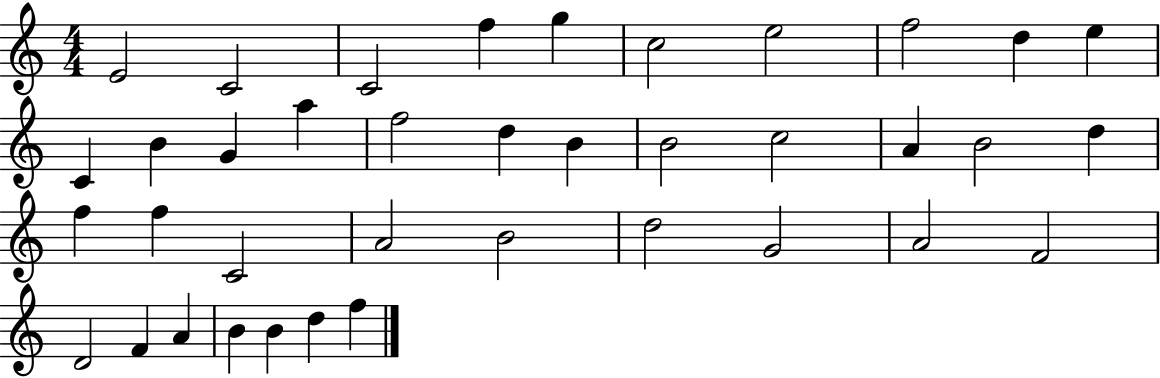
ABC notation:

X:1
T:
M:4/4
L:1/8
K:C
E4 C4 | C4 f2 g2 | c4 e4 | f4 d2 e2 |
C2 B2 G2 a2 | f4 d2 B2 | B4 c4 | A2 B4 d2 |
f2 f2 C4 | A4 B4 | d4 G4 | A4 F4 |
D4 F2 A2 | B2 B2 d2 f2 |]